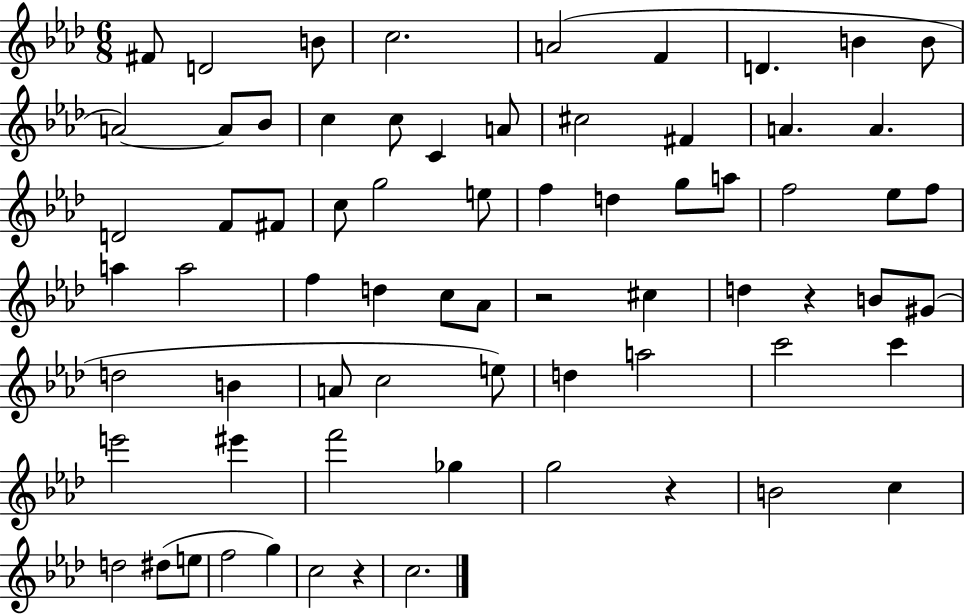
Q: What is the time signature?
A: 6/8